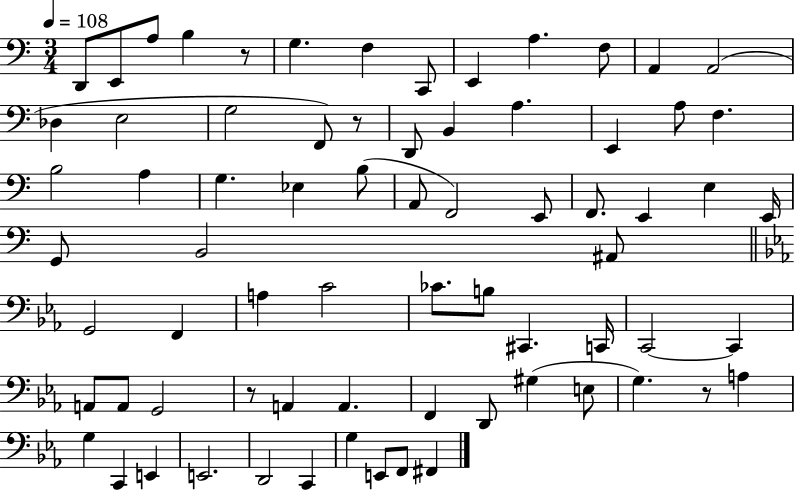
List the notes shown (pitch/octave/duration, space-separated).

D2/e E2/e A3/e B3/q R/e G3/q. F3/q C2/e E2/q A3/q. F3/e A2/q A2/h Db3/q E3/h G3/h F2/e R/e D2/e B2/q A3/q. E2/q A3/e F3/q. B3/h A3/q G3/q. Eb3/q B3/e A2/e F2/h E2/e F2/e. E2/q E3/q E2/s G2/e B2/h A#2/e G2/h F2/q A3/q C4/h Cb4/e. B3/e C#2/q. C2/s C2/h C2/q A2/e A2/e G2/h R/e A2/q A2/q. F2/q D2/e G#3/q E3/e G3/q. R/e A3/q G3/q C2/q E2/q E2/h. D2/h C2/q G3/q E2/e F2/e F#2/q